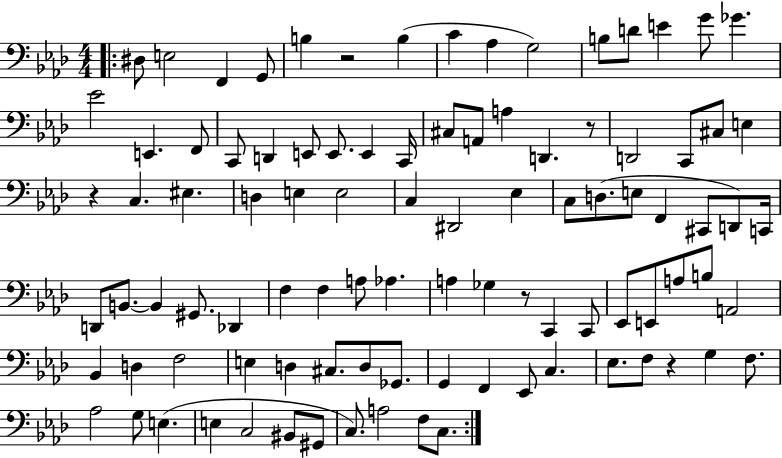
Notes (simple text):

D#3/e E3/h F2/q G2/e B3/q R/h B3/q C4/q Ab3/q G3/h B3/e D4/e E4/q G4/e Gb4/q. Eb4/h E2/q. F2/e C2/e D2/q E2/e E2/e. E2/q C2/s C#3/e A2/e A3/q D2/q. R/e D2/h C2/e C#3/e E3/q R/q C3/q. E#3/q. D3/q E3/q E3/h C3/q D#2/h Eb3/q C3/e D3/e. E3/e F2/q C#2/e D2/e C2/s D2/e B2/e. B2/q G#2/e. Db2/q F3/q F3/q A3/e Ab3/q. A3/q Gb3/q R/e C2/q C2/e Eb2/e E2/e A3/e B3/e A2/h Bb2/q D3/q F3/h E3/q D3/q C#3/e. D3/e Gb2/e. G2/q F2/q Eb2/e C3/q. Eb3/e. F3/e R/q G3/q F3/e. Ab3/h G3/e E3/q. E3/q C3/h B#2/e G#2/e C3/e. A3/h F3/e C3/e.